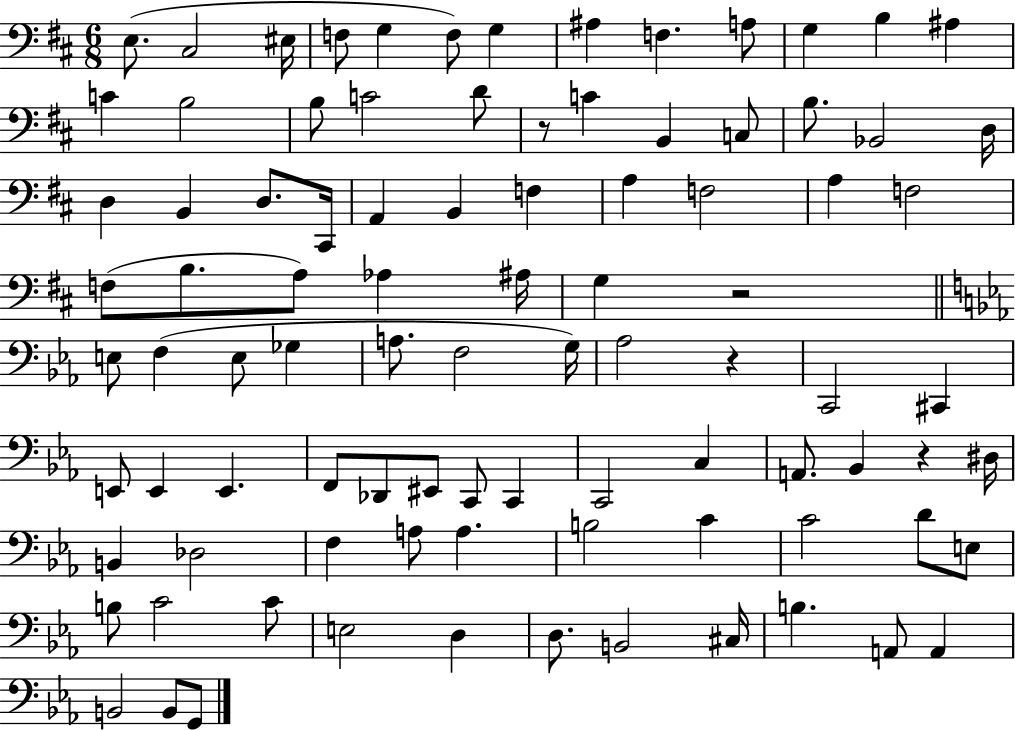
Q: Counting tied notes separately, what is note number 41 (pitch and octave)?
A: G3